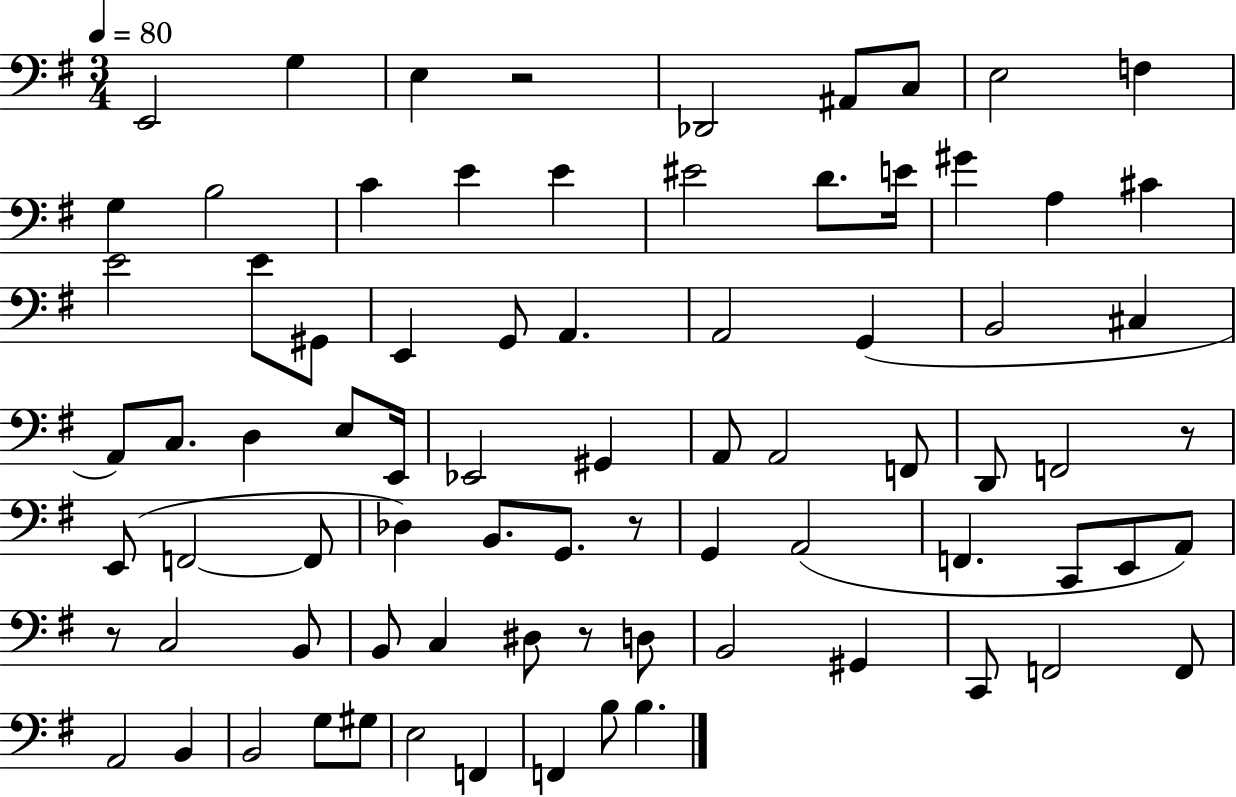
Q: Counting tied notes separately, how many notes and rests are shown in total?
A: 79